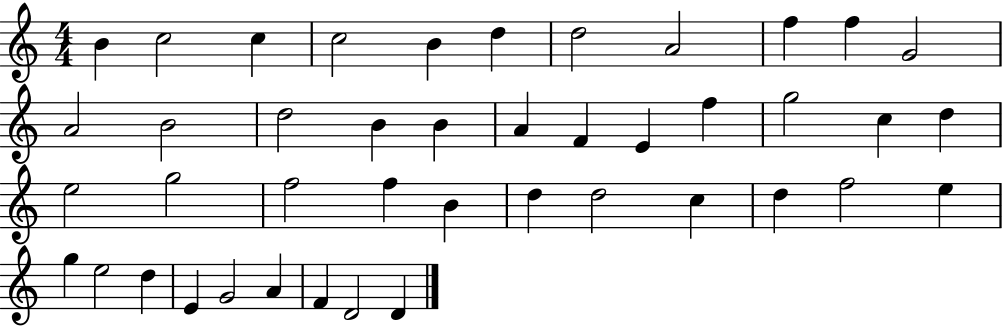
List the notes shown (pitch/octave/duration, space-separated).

B4/q C5/h C5/q C5/h B4/q D5/q D5/h A4/h F5/q F5/q G4/h A4/h B4/h D5/h B4/q B4/q A4/q F4/q E4/q F5/q G5/h C5/q D5/q E5/h G5/h F5/h F5/q B4/q D5/q D5/h C5/q D5/q F5/h E5/q G5/q E5/h D5/q E4/q G4/h A4/q F4/q D4/h D4/q